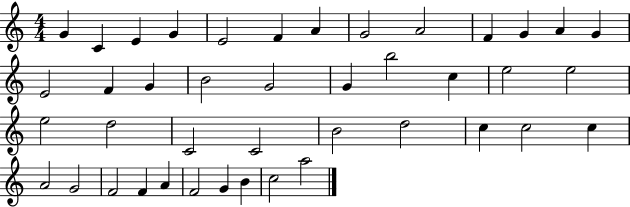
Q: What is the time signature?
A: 4/4